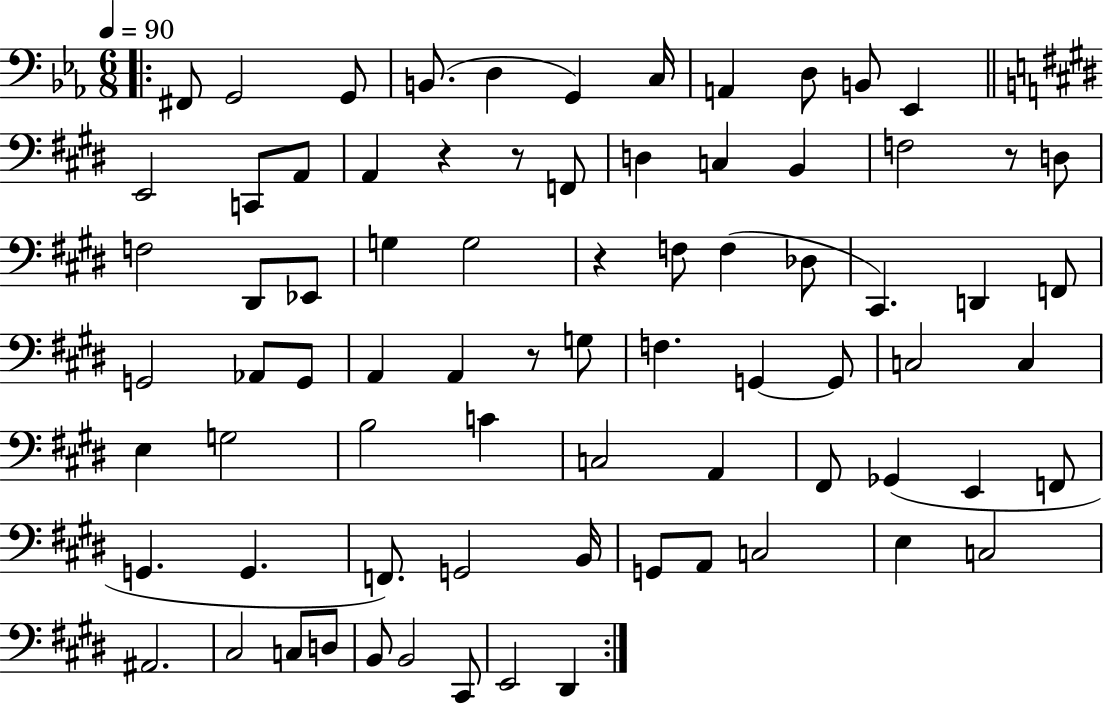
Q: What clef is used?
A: bass